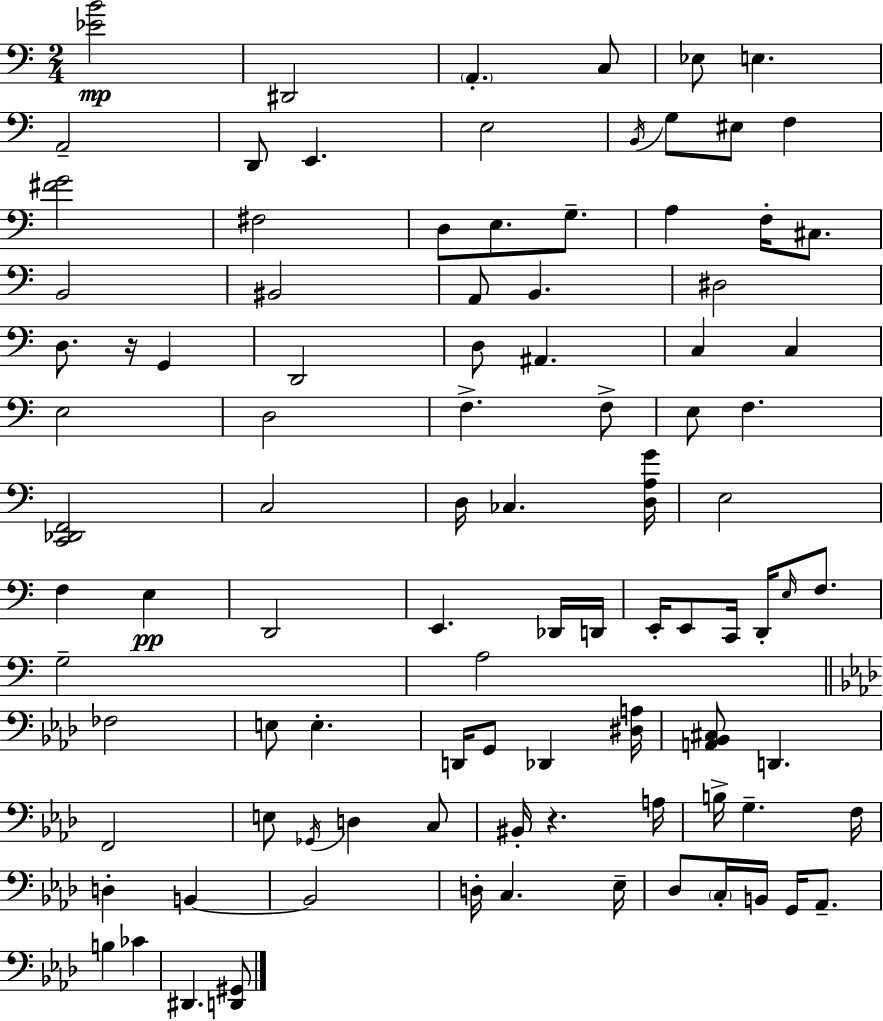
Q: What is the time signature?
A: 2/4